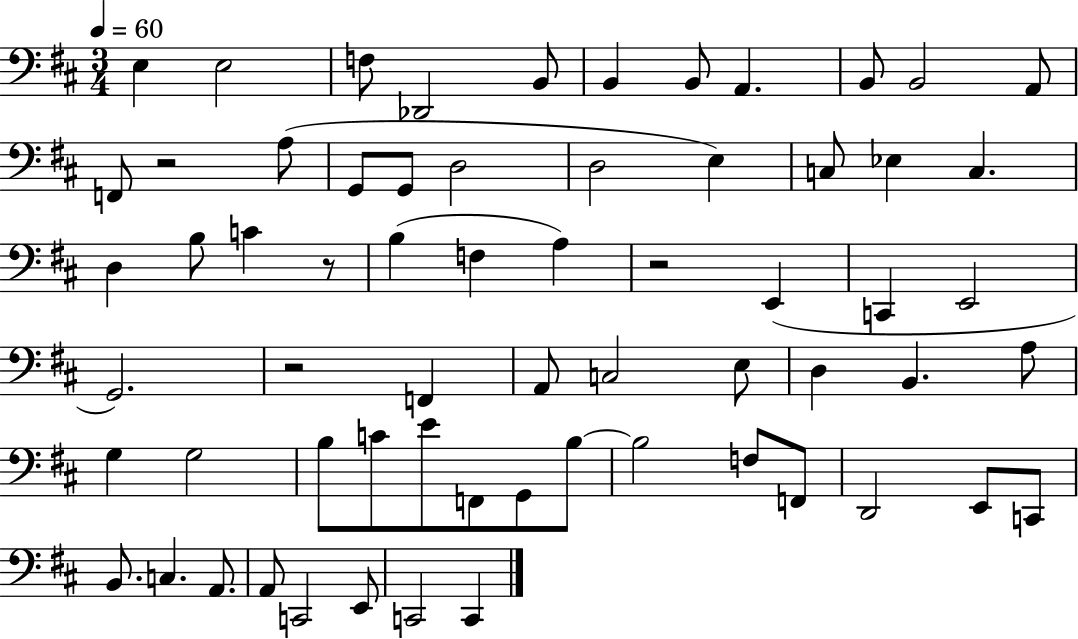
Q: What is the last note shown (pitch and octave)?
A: C2